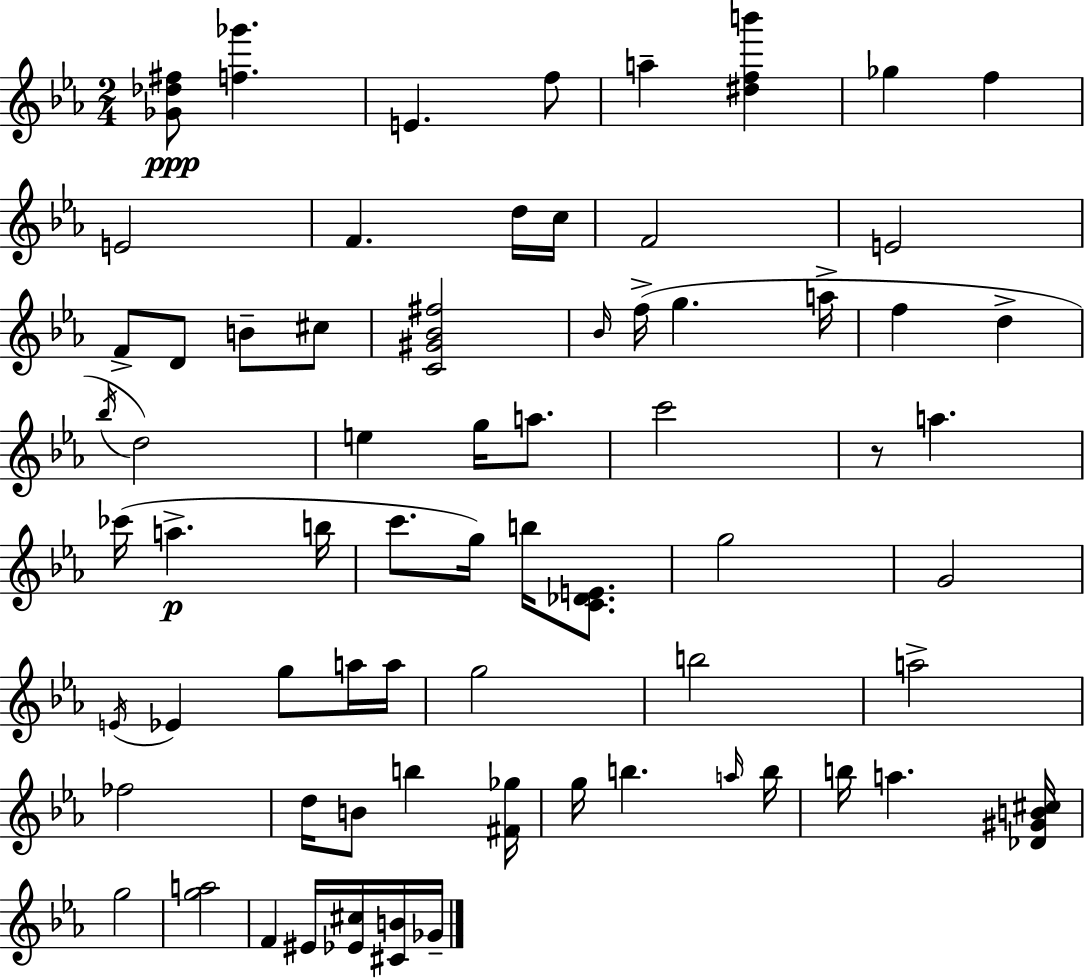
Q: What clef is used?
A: treble